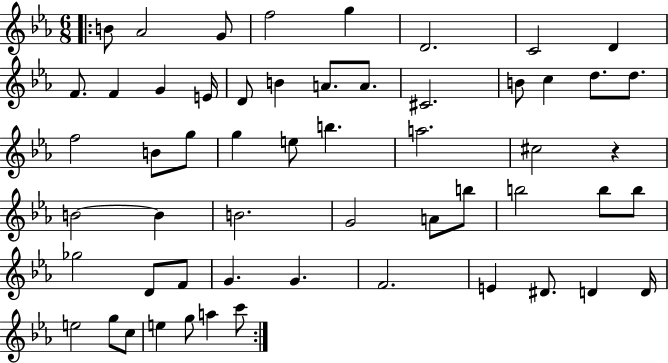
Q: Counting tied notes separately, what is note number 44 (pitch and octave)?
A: F4